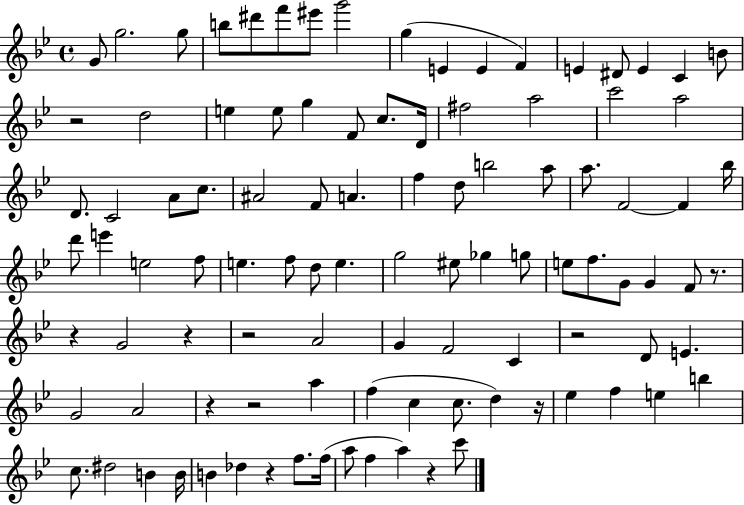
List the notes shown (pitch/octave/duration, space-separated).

G4/e G5/h. G5/e B5/e D#6/e F6/e E#6/e G6/h G5/q E4/q E4/q F4/q E4/q D#4/e E4/q C4/q B4/e R/h D5/h E5/q E5/e G5/q F4/e C5/e. D4/s F#5/h A5/h C6/h A5/h D4/e. C4/h A4/e C5/e. A#4/h F4/e A4/q. F5/q D5/e B5/h A5/e A5/e. F4/h F4/q Bb5/s D6/e E6/q E5/h F5/e E5/q. F5/e D5/e E5/q. G5/h E#5/e Gb5/q G5/e E5/e F5/e. G4/e G4/q F4/e R/e. R/q G4/h R/q R/h A4/h G4/q F4/h C4/q R/h D4/e E4/q. G4/h A4/h R/q R/h A5/q F5/q C5/q C5/e. D5/q R/s Eb5/q F5/q E5/q B5/q C5/e. D#5/h B4/q B4/s B4/q Db5/q R/q F5/e. F5/s A5/e F5/q A5/q R/q C6/e